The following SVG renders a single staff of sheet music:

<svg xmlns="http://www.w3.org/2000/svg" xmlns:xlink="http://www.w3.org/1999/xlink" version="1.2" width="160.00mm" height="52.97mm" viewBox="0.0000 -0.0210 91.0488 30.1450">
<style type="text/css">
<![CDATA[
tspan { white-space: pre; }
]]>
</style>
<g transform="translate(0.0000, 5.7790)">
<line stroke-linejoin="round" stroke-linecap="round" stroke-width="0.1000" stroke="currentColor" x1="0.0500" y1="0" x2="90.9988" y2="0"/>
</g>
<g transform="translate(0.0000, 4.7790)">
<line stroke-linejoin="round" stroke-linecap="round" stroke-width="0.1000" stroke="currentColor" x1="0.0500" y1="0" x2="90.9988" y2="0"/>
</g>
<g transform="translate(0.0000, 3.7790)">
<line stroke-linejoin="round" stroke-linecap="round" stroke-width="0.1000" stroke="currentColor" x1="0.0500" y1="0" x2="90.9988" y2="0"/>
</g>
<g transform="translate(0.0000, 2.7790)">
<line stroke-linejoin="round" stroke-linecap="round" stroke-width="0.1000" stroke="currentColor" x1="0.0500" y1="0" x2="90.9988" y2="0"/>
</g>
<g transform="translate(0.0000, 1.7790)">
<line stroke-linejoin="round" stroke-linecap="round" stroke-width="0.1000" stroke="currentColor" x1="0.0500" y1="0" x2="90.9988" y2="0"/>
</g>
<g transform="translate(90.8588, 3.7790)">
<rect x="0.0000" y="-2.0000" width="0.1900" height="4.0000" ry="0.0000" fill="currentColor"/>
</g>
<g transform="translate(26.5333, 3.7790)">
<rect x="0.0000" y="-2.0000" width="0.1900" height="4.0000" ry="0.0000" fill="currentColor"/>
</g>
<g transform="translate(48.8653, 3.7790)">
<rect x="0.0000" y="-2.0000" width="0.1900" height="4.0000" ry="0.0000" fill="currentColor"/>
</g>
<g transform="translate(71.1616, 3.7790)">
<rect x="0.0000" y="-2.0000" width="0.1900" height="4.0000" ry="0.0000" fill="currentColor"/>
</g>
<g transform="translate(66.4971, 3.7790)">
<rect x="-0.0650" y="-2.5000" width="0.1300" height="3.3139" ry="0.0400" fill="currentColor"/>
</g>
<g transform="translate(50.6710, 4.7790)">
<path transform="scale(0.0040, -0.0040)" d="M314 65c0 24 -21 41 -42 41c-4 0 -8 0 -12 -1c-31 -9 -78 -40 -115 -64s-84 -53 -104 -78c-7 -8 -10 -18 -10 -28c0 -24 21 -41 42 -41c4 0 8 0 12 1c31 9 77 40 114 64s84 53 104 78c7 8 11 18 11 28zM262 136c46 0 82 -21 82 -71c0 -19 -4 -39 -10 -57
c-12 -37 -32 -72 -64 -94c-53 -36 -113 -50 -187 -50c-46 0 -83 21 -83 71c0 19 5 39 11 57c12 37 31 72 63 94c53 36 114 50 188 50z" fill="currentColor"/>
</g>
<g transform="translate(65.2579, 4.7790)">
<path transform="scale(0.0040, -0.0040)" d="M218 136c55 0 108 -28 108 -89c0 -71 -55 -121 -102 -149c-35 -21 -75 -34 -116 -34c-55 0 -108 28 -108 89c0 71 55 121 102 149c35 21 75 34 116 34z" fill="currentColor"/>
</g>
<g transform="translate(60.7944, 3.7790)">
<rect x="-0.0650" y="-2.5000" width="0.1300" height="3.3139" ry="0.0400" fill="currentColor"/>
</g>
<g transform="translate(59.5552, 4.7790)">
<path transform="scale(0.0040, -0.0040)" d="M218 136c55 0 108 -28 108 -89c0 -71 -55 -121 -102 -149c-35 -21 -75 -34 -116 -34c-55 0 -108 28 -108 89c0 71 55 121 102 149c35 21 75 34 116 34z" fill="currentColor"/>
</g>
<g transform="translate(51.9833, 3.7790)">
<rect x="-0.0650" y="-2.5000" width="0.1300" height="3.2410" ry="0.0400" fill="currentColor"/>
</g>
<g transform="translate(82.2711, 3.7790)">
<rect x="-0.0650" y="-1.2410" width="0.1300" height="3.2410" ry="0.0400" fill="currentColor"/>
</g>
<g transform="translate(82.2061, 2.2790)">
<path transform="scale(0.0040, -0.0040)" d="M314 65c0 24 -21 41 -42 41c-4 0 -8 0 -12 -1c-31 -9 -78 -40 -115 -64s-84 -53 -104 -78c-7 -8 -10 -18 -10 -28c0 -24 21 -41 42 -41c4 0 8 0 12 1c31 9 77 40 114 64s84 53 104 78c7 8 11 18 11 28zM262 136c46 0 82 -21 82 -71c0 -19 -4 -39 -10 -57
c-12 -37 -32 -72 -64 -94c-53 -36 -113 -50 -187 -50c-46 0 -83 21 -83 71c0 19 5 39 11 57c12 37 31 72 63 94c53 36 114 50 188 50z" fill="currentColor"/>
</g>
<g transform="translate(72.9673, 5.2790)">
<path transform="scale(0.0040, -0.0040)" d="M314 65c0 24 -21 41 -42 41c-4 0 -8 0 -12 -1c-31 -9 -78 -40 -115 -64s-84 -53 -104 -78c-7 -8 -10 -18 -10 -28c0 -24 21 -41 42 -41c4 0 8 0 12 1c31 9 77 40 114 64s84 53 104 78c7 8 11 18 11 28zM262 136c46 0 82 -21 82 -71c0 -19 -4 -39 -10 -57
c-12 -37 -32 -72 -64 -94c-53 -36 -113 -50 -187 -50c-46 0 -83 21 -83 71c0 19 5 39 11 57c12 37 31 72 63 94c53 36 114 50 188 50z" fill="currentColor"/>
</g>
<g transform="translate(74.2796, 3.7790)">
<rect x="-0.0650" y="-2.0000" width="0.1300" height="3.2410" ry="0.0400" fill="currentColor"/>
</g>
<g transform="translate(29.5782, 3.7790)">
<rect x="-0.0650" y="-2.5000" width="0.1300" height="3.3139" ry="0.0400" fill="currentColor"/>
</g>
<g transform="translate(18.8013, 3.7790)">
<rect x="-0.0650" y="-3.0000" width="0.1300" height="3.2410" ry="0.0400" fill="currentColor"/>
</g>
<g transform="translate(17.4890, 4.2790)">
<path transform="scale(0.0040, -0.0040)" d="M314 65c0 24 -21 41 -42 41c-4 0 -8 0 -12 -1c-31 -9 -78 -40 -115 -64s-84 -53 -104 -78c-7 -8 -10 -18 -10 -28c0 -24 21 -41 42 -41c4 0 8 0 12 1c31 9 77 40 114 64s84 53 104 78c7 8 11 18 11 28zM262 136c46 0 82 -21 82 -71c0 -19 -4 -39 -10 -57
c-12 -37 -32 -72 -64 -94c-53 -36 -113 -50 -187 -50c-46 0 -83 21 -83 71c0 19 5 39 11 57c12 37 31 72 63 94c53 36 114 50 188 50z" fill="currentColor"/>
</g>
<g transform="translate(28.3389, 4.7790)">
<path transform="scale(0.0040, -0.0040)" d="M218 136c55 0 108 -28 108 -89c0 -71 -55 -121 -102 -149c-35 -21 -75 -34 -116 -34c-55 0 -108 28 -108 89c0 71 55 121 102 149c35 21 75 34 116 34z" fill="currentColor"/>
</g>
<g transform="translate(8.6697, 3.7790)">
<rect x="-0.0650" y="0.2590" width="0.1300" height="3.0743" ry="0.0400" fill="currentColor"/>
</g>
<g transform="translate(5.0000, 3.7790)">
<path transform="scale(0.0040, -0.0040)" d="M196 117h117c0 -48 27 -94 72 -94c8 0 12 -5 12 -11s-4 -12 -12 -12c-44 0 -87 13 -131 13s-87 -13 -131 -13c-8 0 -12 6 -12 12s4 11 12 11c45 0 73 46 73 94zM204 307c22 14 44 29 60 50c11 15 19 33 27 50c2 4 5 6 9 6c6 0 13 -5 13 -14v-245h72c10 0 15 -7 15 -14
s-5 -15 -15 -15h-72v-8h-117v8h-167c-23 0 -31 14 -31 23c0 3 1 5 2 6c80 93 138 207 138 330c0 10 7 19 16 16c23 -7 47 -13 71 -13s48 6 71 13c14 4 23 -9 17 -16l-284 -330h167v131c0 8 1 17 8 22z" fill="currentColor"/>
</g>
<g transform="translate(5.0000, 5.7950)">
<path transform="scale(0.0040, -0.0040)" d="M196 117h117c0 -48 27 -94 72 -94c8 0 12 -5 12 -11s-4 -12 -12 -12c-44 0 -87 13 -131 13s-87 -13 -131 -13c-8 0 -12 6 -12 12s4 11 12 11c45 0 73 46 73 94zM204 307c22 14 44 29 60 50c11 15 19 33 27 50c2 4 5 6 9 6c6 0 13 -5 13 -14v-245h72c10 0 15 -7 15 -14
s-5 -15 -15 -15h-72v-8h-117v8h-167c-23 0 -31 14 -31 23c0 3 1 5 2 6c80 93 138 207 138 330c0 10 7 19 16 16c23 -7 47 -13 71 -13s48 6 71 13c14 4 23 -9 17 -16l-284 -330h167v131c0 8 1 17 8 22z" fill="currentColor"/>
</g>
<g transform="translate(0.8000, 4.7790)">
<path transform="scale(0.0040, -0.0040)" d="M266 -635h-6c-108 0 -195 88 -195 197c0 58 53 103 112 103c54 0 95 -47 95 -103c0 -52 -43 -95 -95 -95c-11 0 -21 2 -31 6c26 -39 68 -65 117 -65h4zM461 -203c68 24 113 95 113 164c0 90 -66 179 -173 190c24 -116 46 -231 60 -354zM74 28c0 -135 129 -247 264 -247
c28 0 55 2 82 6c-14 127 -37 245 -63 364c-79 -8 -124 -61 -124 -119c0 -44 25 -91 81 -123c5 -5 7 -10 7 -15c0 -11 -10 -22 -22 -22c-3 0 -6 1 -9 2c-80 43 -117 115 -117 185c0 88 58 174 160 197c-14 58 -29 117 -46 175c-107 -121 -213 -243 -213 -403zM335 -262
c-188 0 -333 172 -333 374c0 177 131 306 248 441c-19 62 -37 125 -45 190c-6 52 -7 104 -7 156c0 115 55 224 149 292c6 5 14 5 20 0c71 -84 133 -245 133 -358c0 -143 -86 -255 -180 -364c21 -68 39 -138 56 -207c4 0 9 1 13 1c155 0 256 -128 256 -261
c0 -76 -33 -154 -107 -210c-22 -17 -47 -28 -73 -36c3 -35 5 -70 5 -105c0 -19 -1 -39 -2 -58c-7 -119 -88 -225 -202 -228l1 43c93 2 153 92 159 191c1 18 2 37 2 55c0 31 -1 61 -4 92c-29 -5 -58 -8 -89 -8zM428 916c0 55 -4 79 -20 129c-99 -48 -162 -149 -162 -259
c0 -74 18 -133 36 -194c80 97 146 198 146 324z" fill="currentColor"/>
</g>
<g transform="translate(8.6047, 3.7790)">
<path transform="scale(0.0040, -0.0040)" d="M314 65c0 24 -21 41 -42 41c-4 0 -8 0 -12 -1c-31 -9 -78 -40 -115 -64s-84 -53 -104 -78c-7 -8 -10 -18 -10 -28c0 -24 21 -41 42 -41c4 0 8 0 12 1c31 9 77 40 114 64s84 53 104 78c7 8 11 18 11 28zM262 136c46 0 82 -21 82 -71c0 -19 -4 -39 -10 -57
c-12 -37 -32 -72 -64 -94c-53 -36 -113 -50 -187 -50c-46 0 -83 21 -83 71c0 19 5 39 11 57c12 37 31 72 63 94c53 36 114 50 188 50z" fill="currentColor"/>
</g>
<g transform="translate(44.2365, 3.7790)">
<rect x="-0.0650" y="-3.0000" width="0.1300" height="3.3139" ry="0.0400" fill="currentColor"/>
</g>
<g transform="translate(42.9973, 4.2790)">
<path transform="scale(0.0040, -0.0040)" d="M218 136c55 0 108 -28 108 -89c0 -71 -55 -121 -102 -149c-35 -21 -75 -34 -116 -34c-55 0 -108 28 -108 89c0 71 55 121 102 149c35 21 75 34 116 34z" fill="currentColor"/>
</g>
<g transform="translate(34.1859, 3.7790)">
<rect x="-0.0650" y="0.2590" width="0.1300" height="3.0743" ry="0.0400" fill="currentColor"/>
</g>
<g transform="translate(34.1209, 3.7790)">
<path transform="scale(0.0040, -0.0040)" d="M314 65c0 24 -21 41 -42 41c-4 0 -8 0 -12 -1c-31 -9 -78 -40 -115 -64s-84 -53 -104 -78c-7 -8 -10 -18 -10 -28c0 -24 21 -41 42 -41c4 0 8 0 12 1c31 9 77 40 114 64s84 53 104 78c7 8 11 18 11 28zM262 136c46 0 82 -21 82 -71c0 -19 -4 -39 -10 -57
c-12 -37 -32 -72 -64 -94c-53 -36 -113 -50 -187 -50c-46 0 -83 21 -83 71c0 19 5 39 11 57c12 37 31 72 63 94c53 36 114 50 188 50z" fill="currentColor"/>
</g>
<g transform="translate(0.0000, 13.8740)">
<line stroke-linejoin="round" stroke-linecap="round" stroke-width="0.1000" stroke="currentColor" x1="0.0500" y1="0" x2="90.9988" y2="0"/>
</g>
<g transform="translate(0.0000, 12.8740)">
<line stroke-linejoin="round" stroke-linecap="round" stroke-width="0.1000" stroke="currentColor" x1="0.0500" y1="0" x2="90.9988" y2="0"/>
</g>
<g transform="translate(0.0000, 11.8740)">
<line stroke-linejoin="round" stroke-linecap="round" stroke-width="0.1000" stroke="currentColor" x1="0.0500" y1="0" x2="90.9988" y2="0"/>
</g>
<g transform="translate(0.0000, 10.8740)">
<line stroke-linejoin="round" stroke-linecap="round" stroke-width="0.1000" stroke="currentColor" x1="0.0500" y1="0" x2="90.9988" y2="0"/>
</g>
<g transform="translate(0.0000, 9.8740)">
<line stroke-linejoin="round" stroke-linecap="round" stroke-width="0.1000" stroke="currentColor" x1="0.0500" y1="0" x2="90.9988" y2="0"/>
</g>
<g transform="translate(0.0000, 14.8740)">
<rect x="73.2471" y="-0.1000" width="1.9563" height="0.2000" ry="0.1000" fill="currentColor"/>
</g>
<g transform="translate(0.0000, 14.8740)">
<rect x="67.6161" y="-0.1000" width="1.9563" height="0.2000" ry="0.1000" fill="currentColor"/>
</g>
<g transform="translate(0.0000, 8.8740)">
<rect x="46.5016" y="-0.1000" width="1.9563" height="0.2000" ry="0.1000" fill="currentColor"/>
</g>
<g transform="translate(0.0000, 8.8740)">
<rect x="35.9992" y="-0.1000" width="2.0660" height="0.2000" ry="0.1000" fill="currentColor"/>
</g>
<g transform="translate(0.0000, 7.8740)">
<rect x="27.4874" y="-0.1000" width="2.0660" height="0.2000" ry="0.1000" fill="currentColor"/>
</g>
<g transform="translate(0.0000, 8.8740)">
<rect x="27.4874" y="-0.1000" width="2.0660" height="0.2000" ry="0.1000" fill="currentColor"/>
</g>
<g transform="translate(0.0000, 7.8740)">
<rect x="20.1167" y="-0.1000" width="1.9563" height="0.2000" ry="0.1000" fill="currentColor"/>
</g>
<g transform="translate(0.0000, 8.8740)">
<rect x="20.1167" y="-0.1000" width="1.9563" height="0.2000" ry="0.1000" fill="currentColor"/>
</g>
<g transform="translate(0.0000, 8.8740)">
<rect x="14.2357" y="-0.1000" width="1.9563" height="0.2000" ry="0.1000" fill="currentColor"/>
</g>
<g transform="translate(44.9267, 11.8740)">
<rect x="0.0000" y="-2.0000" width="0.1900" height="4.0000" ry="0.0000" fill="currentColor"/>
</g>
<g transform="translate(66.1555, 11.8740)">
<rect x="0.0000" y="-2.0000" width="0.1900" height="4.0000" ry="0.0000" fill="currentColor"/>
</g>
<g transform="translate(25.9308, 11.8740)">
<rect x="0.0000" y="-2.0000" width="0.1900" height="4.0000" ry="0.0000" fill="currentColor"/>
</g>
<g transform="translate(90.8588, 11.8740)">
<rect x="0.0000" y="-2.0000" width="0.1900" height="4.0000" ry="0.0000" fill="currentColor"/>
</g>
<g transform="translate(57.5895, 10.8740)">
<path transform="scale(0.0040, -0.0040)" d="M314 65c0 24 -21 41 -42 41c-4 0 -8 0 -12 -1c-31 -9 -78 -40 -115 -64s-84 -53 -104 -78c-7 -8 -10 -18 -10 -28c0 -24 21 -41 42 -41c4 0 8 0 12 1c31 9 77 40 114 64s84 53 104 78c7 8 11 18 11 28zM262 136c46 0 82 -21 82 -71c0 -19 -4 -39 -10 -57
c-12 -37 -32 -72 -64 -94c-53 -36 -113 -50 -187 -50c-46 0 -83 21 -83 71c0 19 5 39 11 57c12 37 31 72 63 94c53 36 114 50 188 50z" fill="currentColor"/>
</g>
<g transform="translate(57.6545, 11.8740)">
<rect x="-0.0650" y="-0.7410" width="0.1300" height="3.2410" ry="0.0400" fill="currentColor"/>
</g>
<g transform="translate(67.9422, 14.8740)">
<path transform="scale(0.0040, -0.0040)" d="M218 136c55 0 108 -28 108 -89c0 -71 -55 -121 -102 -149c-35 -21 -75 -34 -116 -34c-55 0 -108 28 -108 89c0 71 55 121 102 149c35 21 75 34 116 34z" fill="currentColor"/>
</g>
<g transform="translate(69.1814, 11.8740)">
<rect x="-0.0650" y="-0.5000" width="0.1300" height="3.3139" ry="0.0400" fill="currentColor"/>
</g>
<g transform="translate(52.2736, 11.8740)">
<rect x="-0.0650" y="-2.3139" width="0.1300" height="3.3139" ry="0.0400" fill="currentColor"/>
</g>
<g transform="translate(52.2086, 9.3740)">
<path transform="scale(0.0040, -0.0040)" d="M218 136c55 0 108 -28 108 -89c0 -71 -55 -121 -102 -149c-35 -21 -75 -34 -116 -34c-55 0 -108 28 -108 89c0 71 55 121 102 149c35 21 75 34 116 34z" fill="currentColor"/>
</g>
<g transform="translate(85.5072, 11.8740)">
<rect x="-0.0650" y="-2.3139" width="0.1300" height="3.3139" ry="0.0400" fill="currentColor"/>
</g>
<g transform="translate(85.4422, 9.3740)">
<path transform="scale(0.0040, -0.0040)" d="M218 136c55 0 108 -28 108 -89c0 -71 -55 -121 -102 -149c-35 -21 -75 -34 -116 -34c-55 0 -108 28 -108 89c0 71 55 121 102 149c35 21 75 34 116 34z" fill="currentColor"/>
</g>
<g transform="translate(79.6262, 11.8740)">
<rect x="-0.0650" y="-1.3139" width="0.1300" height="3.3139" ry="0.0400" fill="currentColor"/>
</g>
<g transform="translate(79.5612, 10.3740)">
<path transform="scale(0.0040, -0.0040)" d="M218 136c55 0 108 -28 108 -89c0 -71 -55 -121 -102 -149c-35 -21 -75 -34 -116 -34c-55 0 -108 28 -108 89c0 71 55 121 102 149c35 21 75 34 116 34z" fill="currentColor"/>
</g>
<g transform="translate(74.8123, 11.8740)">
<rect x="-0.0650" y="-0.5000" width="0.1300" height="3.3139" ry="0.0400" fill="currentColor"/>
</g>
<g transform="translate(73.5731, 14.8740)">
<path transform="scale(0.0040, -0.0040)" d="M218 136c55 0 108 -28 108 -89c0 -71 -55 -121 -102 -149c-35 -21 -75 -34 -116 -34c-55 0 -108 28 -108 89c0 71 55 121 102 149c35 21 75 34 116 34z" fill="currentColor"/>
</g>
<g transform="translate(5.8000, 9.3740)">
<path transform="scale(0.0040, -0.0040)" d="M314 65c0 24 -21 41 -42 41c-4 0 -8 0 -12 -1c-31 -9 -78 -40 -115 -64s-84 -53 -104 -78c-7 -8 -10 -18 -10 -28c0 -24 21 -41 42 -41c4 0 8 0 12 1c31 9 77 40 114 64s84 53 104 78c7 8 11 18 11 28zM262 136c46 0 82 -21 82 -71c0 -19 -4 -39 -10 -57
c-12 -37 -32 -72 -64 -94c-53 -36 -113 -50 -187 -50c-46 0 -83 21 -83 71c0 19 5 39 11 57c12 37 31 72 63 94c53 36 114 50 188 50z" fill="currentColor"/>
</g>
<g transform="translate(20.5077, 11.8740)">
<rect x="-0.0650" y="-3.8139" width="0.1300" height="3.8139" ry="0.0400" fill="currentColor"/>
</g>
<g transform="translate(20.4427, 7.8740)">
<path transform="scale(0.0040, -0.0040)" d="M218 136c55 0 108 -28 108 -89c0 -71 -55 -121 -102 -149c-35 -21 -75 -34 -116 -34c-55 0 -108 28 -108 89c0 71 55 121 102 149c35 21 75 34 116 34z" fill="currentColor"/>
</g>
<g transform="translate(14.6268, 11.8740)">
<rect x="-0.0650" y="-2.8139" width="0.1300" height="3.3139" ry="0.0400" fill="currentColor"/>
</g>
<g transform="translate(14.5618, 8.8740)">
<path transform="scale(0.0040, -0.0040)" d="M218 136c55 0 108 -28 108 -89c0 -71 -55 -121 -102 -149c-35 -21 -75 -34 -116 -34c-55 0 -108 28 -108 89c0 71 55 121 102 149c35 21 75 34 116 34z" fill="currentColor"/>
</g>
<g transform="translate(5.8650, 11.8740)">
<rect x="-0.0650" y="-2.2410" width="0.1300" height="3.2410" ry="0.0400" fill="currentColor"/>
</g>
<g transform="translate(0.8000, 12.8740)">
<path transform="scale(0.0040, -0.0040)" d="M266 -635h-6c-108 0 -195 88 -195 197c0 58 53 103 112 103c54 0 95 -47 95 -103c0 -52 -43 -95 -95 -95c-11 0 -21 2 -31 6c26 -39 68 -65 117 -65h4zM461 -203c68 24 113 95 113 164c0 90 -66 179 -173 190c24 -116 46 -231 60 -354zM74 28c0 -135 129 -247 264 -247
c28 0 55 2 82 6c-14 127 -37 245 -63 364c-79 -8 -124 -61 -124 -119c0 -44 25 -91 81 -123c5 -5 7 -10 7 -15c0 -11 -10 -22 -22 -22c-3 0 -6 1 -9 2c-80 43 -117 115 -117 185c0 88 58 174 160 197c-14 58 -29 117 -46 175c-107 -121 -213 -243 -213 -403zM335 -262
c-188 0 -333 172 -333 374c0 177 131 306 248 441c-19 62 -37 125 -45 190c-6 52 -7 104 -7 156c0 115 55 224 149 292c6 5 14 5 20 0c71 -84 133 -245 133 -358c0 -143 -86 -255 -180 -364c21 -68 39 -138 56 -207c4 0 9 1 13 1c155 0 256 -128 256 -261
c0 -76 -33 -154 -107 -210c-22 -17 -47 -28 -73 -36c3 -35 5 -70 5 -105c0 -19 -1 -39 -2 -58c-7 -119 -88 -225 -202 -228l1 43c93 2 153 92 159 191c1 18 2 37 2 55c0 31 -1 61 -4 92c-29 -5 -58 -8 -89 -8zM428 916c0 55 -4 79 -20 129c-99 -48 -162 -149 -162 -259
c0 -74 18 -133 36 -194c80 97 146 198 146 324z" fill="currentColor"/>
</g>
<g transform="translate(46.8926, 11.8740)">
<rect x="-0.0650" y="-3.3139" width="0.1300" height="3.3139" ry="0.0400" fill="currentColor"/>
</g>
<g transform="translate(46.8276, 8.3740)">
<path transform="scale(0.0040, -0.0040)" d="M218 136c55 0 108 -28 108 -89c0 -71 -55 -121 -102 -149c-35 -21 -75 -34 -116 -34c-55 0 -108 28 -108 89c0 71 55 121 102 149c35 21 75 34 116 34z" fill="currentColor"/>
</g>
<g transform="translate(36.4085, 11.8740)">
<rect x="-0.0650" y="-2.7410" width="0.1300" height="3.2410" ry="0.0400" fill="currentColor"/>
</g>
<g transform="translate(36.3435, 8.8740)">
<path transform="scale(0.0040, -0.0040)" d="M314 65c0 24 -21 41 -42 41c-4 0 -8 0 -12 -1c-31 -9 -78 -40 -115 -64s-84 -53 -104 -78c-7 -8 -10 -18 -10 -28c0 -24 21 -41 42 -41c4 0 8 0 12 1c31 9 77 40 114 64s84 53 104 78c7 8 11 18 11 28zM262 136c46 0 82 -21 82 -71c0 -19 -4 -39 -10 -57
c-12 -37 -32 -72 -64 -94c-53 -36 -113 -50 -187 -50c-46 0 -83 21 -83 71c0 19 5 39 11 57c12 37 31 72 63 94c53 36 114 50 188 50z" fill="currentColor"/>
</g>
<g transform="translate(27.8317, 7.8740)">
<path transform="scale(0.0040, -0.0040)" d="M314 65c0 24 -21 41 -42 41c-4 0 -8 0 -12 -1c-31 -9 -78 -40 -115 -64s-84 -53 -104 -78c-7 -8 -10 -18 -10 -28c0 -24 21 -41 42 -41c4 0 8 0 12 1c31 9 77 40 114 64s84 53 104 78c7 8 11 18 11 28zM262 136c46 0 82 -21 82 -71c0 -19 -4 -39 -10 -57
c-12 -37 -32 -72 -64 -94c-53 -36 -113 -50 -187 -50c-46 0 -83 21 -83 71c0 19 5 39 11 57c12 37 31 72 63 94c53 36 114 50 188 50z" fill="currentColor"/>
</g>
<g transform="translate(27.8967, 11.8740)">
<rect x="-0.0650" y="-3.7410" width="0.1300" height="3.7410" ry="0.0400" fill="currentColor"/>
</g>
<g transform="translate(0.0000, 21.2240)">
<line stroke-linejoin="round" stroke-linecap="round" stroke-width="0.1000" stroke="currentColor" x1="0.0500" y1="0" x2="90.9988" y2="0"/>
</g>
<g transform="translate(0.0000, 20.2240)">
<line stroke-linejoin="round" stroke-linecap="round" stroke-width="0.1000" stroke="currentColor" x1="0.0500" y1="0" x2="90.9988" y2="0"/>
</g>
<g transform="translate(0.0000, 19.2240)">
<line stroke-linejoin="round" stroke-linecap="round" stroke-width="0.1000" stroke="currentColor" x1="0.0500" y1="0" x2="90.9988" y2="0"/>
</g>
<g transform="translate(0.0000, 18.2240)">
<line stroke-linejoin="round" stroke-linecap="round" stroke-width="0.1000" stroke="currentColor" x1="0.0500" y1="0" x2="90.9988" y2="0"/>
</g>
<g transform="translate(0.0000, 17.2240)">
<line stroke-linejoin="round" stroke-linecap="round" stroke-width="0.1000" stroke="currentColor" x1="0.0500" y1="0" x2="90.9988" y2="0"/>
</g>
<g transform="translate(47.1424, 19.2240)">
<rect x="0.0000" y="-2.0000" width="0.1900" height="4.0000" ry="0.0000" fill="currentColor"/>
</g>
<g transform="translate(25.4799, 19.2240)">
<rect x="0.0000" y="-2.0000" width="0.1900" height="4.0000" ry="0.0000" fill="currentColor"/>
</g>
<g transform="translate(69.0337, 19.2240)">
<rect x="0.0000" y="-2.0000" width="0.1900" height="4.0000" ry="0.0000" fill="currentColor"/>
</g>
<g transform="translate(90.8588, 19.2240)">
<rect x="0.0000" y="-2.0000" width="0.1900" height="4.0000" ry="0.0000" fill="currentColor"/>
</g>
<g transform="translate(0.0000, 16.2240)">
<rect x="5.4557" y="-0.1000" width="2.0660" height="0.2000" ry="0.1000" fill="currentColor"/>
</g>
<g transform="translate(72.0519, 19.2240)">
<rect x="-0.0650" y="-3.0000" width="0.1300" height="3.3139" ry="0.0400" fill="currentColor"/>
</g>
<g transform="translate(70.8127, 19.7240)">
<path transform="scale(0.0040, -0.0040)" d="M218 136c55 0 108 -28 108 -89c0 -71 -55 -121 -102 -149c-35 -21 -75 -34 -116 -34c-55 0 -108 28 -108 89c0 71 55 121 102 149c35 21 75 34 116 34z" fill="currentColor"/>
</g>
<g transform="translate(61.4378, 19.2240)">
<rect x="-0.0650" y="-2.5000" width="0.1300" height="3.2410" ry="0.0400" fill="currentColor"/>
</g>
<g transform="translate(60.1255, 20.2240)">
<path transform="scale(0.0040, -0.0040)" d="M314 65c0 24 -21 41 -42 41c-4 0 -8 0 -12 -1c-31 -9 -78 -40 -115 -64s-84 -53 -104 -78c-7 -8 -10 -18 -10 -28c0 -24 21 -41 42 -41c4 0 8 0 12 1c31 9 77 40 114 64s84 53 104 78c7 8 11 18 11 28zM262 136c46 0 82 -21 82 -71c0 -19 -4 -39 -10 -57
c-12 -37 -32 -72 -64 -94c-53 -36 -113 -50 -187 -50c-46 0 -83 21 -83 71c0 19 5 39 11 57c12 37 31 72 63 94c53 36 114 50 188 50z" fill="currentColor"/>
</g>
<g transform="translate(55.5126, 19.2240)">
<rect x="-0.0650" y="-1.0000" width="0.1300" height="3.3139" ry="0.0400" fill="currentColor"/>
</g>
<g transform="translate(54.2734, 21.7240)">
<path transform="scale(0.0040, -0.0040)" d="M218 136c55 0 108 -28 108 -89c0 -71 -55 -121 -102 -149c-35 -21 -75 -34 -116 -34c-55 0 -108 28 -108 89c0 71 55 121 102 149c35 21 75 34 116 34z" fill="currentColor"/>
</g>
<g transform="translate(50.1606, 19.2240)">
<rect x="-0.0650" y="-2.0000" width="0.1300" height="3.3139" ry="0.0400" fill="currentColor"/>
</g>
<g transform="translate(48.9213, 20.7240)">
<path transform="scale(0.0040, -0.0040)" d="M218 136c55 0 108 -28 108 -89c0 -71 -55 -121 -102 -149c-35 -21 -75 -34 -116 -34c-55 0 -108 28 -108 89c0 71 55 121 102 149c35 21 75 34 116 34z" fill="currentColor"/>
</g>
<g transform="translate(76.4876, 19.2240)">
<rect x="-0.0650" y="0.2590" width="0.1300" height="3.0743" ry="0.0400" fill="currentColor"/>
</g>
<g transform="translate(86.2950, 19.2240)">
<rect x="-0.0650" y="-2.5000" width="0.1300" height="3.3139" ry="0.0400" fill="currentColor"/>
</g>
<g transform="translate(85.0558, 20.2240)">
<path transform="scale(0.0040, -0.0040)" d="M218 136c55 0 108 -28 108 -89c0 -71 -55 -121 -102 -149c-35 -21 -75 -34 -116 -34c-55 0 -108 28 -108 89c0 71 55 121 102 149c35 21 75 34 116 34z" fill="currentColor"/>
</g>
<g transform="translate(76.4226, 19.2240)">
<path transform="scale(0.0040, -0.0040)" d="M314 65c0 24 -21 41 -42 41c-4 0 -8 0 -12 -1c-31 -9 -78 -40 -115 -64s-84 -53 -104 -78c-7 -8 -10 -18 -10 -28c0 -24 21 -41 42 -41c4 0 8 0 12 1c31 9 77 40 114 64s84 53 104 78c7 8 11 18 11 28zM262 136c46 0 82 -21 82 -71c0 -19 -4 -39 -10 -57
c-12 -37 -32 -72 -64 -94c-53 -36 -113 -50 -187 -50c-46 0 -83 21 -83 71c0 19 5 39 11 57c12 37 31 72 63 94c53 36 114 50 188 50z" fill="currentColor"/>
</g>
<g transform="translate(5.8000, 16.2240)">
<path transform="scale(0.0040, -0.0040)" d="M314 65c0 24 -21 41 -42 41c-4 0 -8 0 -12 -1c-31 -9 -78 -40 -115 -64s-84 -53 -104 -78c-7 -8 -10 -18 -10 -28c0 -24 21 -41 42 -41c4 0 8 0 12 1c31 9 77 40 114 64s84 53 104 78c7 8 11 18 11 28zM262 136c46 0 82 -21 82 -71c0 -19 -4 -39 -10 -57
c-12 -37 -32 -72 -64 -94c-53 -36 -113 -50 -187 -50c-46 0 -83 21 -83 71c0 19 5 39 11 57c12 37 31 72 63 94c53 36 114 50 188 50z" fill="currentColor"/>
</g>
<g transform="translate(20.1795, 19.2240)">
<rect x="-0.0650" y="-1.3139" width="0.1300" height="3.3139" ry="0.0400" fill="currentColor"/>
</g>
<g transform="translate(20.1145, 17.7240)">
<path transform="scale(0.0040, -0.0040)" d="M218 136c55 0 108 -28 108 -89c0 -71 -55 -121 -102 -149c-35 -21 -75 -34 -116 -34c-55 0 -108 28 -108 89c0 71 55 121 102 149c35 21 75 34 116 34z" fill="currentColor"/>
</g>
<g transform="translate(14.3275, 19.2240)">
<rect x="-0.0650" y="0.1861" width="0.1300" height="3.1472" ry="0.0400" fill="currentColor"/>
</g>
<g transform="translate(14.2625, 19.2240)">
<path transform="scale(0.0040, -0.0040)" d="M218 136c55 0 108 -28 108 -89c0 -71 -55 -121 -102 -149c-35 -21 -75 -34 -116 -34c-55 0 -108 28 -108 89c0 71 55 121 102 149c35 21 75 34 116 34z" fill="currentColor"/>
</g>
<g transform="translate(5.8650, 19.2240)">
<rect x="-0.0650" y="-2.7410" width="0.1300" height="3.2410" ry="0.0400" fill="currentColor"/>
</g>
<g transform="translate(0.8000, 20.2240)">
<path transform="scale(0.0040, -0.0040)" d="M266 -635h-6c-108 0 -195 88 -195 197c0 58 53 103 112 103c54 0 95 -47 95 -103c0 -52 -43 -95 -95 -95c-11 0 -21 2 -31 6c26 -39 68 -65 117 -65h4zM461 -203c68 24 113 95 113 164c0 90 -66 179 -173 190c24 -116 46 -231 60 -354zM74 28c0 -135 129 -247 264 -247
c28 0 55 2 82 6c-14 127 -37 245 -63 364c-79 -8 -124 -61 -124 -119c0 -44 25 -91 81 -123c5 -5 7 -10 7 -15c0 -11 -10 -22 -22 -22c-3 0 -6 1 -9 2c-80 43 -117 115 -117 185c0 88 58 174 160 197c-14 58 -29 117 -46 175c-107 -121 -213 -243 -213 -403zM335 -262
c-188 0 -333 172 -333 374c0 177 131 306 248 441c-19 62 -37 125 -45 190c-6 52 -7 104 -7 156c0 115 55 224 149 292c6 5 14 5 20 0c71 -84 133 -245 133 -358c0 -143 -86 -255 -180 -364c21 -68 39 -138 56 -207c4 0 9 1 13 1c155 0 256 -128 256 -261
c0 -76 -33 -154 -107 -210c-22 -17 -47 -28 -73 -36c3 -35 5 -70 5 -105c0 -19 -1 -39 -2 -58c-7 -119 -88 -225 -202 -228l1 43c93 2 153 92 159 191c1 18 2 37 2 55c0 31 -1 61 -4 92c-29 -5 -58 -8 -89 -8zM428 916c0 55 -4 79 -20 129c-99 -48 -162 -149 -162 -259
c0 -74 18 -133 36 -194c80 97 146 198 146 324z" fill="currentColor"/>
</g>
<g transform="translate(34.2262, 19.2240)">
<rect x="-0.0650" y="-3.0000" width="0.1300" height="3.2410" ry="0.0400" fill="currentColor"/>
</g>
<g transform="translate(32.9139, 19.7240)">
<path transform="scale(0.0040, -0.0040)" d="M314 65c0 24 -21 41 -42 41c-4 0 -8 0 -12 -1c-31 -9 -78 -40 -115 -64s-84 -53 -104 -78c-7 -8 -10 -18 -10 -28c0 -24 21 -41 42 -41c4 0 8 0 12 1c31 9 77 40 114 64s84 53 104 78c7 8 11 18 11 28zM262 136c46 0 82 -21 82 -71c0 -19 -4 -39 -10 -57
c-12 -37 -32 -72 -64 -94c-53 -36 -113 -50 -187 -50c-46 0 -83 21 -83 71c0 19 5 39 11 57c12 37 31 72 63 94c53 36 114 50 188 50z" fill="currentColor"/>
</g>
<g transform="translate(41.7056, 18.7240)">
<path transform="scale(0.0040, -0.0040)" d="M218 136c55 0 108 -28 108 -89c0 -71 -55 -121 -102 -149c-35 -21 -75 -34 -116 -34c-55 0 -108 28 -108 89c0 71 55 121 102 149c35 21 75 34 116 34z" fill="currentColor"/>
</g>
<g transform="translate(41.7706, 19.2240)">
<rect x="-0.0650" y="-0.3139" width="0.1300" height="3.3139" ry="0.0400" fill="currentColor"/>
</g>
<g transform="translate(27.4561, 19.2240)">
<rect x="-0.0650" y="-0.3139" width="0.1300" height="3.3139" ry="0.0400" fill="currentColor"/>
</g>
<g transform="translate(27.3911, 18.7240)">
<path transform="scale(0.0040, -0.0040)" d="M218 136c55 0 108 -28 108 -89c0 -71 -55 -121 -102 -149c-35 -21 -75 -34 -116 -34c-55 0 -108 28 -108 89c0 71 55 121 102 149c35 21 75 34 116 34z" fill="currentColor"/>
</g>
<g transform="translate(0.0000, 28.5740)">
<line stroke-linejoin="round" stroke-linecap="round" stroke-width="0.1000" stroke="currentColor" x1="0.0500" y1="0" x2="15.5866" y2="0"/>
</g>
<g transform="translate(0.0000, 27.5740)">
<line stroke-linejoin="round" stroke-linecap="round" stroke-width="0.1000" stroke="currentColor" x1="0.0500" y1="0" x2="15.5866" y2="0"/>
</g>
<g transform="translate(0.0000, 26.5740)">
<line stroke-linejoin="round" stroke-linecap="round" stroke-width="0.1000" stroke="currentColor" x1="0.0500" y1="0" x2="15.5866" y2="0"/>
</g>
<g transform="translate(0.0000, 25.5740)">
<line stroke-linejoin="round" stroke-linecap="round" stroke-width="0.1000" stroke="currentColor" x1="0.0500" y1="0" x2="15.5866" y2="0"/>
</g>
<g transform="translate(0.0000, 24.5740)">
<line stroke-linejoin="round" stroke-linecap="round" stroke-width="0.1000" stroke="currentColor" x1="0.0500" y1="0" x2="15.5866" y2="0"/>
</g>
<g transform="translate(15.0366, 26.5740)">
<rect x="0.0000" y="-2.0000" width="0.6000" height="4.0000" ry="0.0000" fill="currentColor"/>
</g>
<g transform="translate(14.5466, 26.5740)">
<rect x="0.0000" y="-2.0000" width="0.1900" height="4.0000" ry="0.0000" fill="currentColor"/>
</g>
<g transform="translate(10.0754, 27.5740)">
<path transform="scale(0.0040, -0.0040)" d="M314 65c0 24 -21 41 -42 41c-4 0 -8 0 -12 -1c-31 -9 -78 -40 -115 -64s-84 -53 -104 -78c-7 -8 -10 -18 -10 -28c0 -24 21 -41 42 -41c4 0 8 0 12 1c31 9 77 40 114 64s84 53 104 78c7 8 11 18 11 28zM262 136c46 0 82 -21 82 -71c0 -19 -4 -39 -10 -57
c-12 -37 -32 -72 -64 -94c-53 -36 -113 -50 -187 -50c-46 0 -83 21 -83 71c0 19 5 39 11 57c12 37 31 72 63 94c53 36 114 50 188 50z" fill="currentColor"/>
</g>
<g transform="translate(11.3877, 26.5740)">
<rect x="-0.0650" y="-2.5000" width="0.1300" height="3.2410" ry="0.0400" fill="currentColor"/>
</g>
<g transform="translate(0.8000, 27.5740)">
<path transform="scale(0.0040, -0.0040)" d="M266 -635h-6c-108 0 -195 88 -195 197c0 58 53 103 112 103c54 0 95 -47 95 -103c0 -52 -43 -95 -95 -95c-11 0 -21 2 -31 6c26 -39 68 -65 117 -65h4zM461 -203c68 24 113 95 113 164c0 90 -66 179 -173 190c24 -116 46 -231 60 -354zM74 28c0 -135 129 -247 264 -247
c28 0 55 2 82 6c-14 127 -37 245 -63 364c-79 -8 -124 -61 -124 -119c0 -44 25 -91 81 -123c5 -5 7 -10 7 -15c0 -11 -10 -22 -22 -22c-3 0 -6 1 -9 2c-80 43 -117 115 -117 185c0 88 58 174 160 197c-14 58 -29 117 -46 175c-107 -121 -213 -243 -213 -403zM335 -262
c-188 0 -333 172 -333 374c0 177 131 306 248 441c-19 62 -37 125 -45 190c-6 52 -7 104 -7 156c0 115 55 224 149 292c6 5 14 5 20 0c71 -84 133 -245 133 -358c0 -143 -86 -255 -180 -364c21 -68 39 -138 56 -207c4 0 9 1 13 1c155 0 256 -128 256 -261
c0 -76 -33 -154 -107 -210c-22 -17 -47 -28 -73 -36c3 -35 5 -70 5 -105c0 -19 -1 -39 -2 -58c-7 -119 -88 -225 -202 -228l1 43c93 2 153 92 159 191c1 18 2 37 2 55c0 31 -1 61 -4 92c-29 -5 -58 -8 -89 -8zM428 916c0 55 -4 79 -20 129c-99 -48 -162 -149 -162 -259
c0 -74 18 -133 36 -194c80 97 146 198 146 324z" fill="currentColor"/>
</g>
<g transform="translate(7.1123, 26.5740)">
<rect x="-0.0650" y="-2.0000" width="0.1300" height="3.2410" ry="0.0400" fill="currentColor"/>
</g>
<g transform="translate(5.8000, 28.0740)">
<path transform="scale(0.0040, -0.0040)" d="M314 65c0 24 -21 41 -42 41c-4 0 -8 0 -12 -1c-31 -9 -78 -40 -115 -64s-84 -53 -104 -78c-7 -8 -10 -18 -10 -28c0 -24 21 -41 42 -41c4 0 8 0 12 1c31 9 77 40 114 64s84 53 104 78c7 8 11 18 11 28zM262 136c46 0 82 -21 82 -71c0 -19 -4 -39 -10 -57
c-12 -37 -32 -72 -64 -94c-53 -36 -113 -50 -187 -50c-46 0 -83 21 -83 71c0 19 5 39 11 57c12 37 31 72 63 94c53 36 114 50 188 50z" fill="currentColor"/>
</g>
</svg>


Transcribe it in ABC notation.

X:1
T:
M:4/4
L:1/8
K:C
B4 A4 | G2 B4 A2 | G4 G2 G2 | F4 e4 |
g4 a2 c'2 | c'4 a4 | b2 g2 d4 | C2 C2 e2 g2 |
a4 B2 e2 | c2 A4 c2 | F2 D2 G4 | A2 B4 G2 |
F4 G4 |]